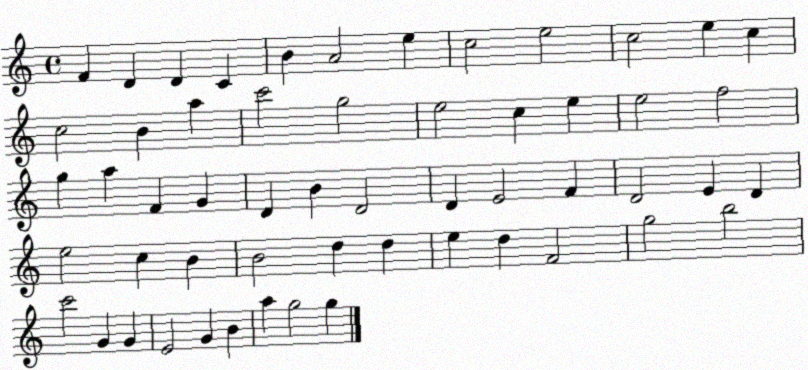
X:1
T:
M:C
L:1/8
K:C
F2 D2 D2 C2 | B2 A4 e2 | c4 e4 | c4 e2 c2 |
c4 B2 a2 | c'4 g4 | e4 c2 e2 | e4 f4 |
g2 a2 F2 G2 | D2 B2 D4 | D2 E4 F2 | D4 E2 D2 |
e4 c2 B2 | B4 d2 d2 | e2 d2 F4 | g4 b4 |
c'4 G2 G2 | E4 G2 B2 | a2 g4 g2 |]